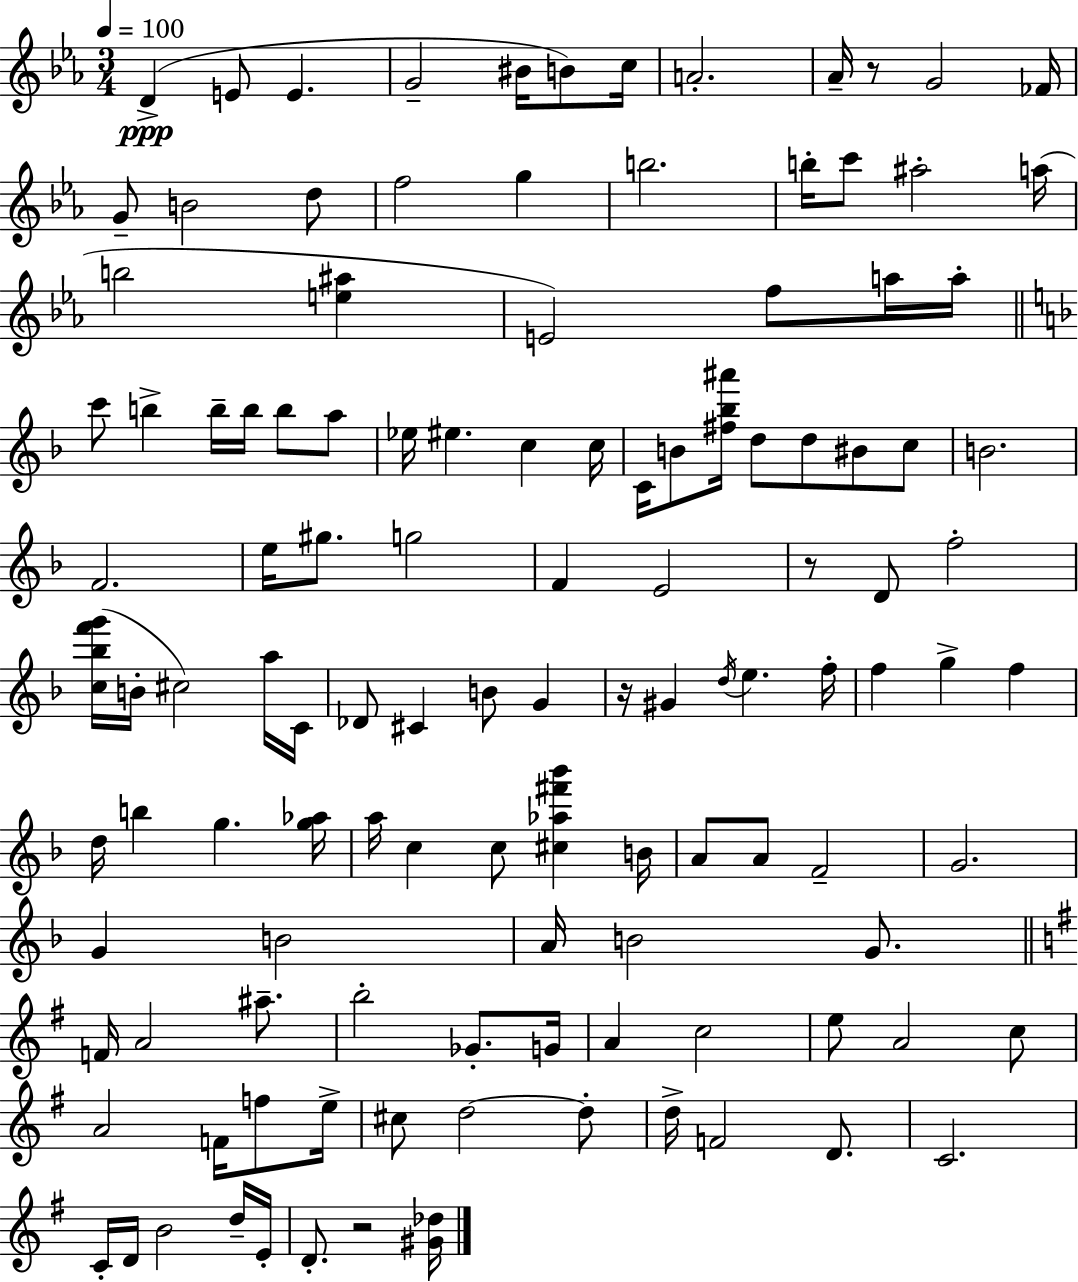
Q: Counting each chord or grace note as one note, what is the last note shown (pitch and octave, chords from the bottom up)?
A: [G#4,Db5]